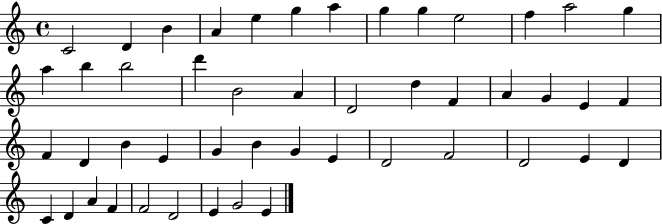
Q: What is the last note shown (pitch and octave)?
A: E4